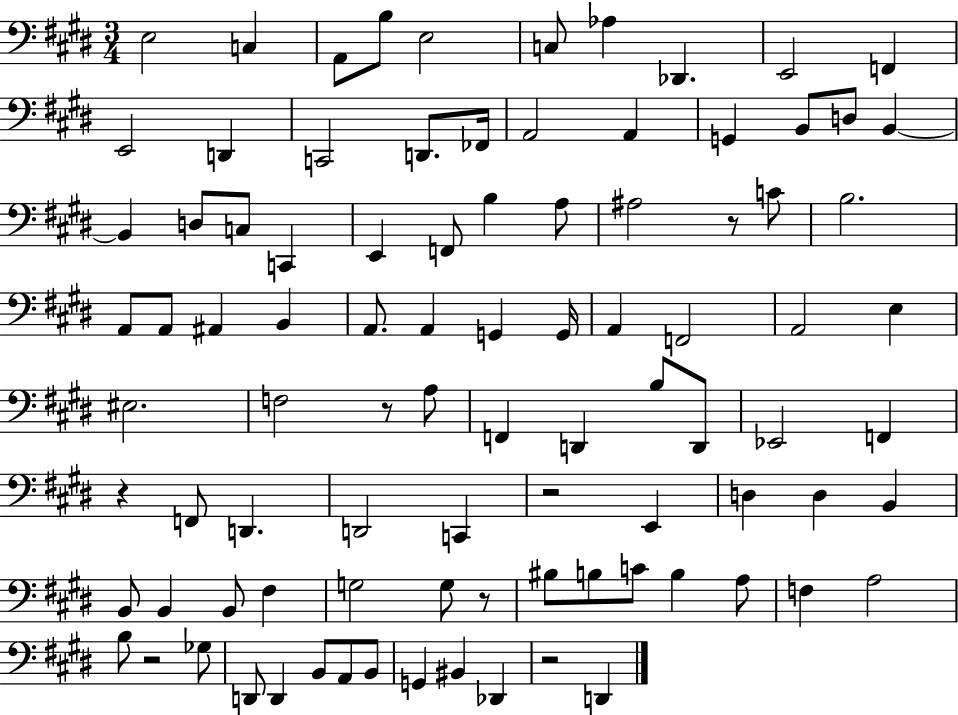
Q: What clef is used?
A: bass